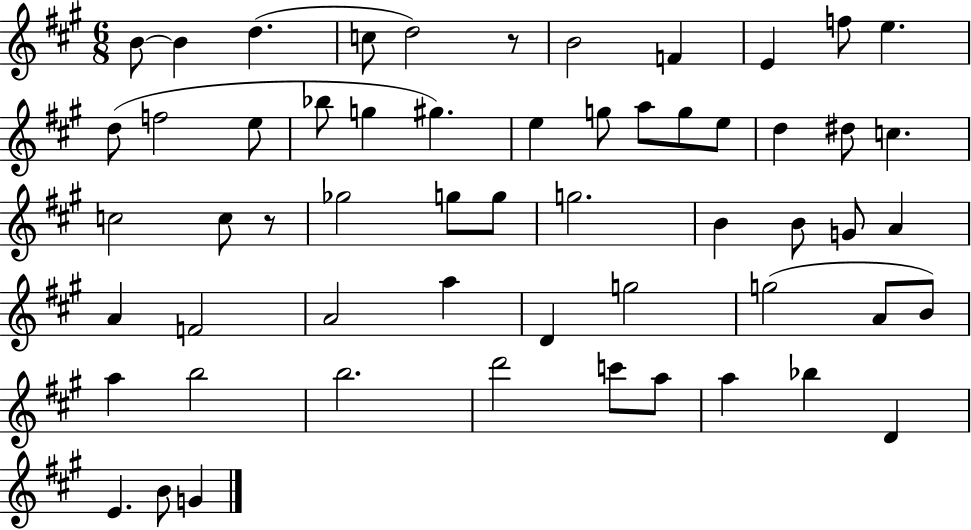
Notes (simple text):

B4/e B4/q D5/q. C5/e D5/h R/e B4/h F4/q E4/q F5/e E5/q. D5/e F5/h E5/e Bb5/e G5/q G#5/q. E5/q G5/e A5/e G5/e E5/e D5/q D#5/e C5/q. C5/h C5/e R/e Gb5/h G5/e G5/e G5/h. B4/q B4/e G4/e A4/q A4/q F4/h A4/h A5/q D4/q G5/h G5/h A4/e B4/e A5/q B5/h B5/h. D6/h C6/e A5/e A5/q Bb5/q D4/q E4/q. B4/e G4/q